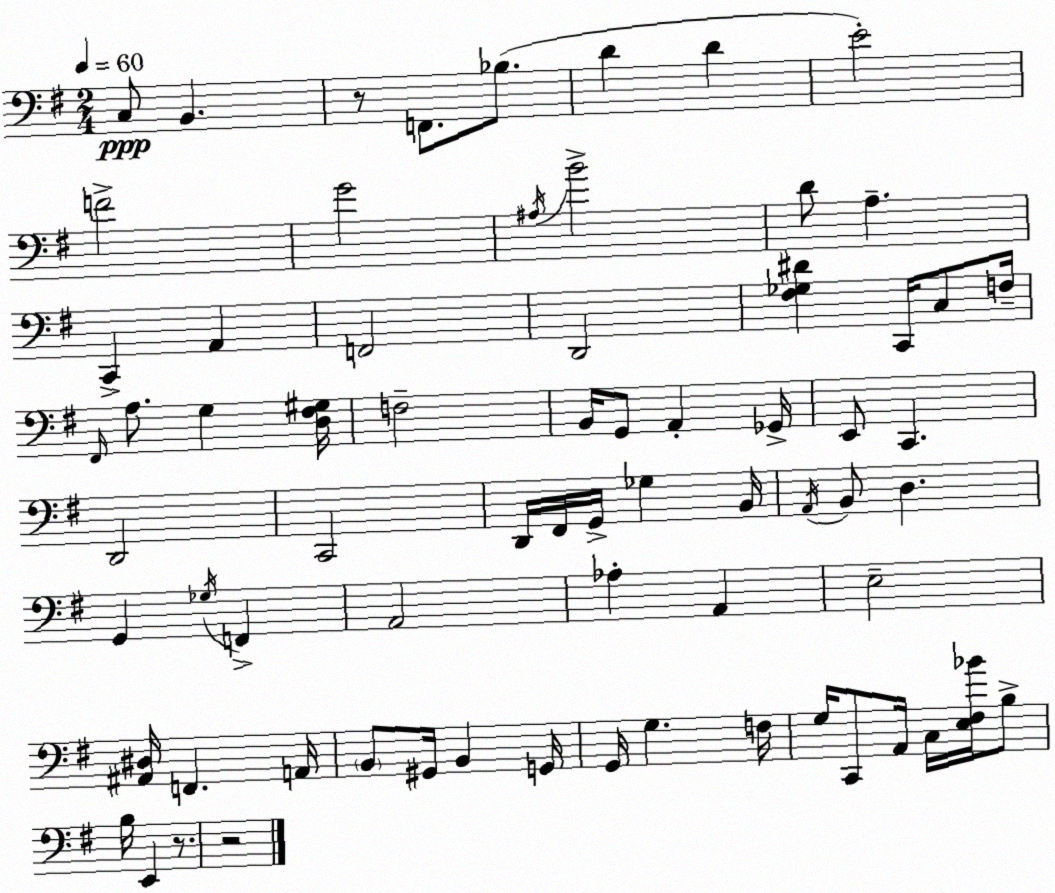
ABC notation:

X:1
T:
M:2/4
L:1/8
Q:1/4=60
K:G clef=bass
!ppp!C, B,,3 | z =F,,3/2 (_B,3/2 | D2 D2 | .E4) |
!accent!=F4 | G4 | {/^A,/2} !accent!B4 | D !tenuto!A,3 |
!accent!C,,2 A,,2 | =F,,4 | D,,4 | [F,_G,^D]2 C,,/2 C, !tenuto!=F,/2 |
{F,,/2} A,3/2 G,2 [D,F,^G,]/2 | !tenuto!=F,4 | B,,/2 G,, .A,,2 !accent!_G,,/2 | E,, C,,3 |
D,,4 | C,,4 | D,,/2 F,,/2 !accent!G,,/2 _G,2 B,,/2 | {/A,,/2} B,, D,3 |
G,,2 {/_G,/2} !accent!=F,,2 | A,,4 | ._A,2 =A,,2 | !tenuto!E,4 |
[^A,,^D,]/2 =F,,3 =A,,/2 | B,, ^G,,/2 B,,2 =G,,/2 | G,,/2 G,3 =F,/2 | G,/2 C,, A,,/2 C,/2 [E,F,_B]/2 !accent!=B, |
B,/2 E,,2 z3/2 | z4 |]